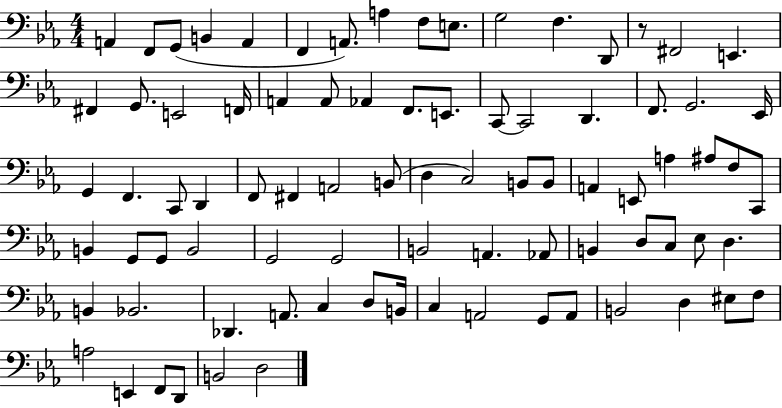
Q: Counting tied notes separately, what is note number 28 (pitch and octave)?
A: F2